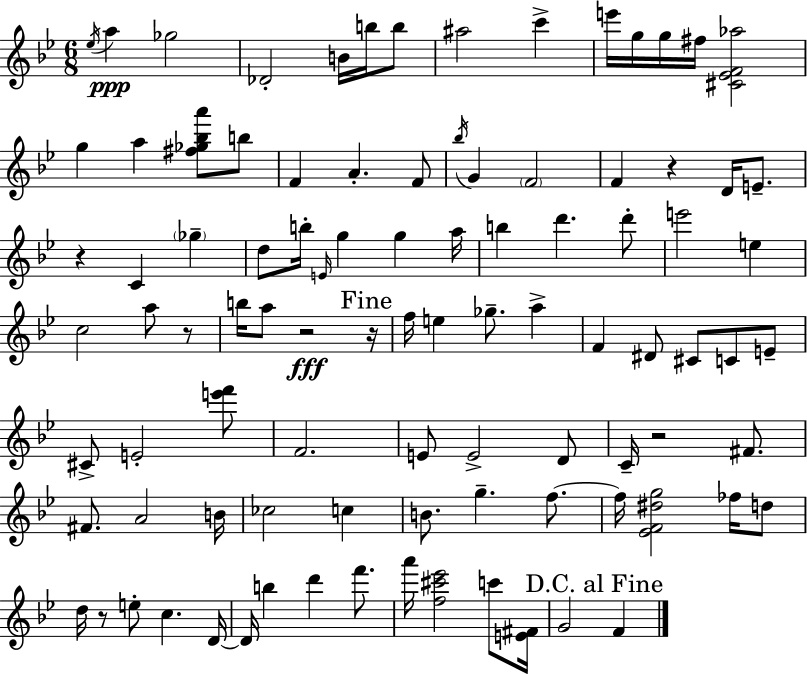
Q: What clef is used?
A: treble